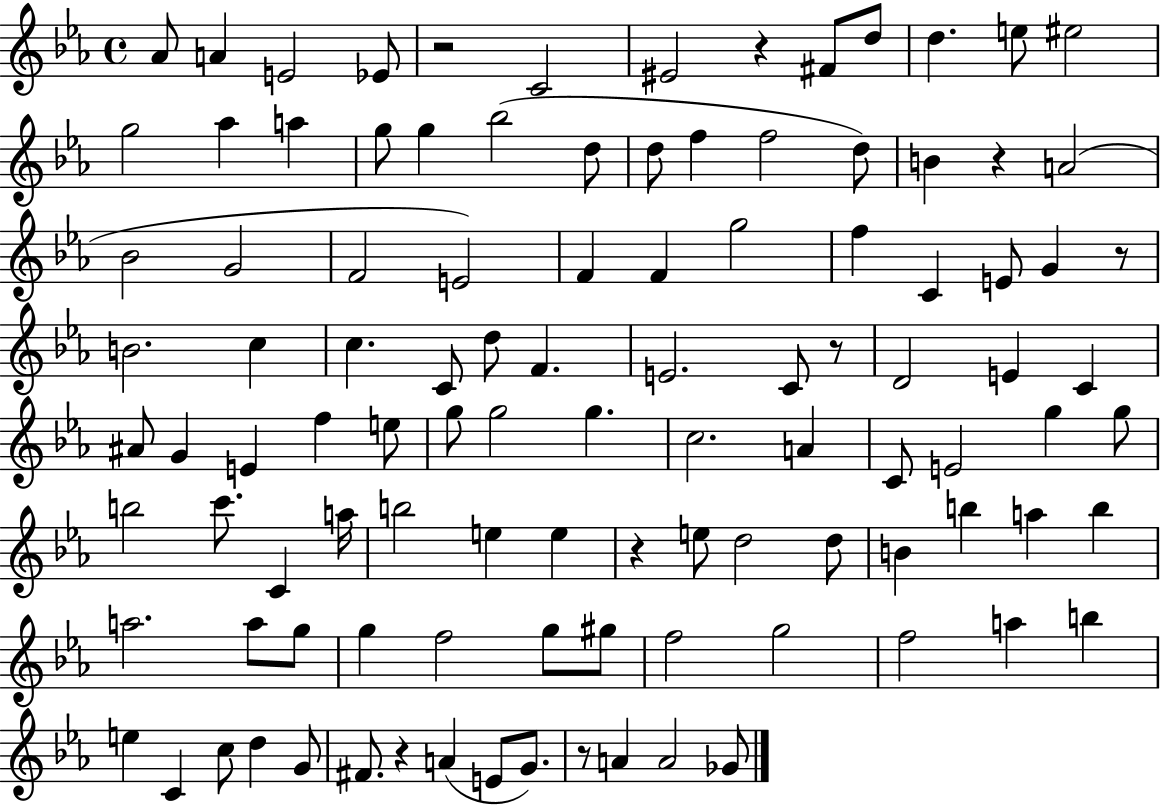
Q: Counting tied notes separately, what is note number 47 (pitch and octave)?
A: A#4